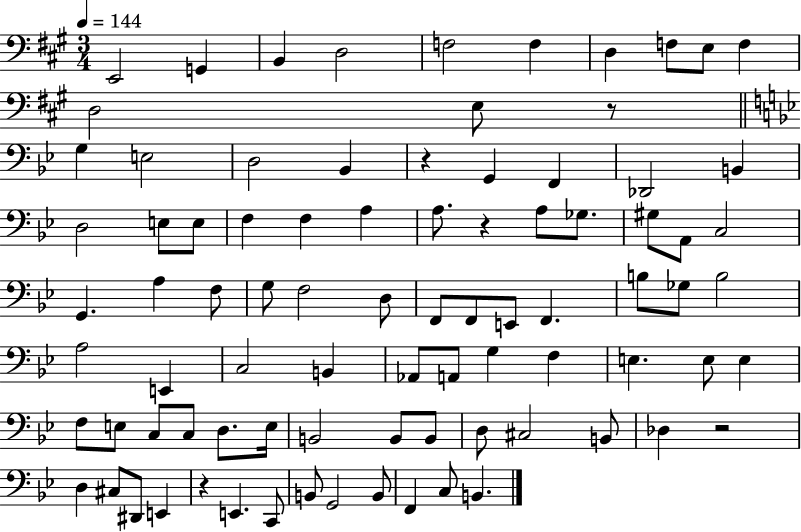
X:1
T:
M:3/4
L:1/8
Q:1/4=144
K:A clef=bass
E,,4 =G,,2 | B,,2 D,4 | =F,4 =F,2 | D,2 =F, E, =F,2 |
D,4 E, z ||
K:Bb clef=bass
G,2 =E,4 | D,4 B,,2 | z2 G,,2 F,,2 | _D,,4 =B,,2 |
D,4 =E, =E, | F,2 F,2 A,2 | A,3/2 z2 A, _G,3/2 | ^G, A,, C,4 |
G,,3 A,2 F, | G, F,4 D, | F,, F,, =E,, F,,3 | =B, _G, =B,4 |
A,4 =E,,2 | C,4 =B,,2 | _A,, =A,, G,2 F,2 | =E,3 =E, =E,2 |
F, =E, C, C, D,3/2 =E,/2 | =B,,4 =B,, =B,, | D, ^C,4 =B,, | _D,2 z4 |
D,2 ^C, ^D,, =E,,2 | z2 =E,,3 C,, | =B,, G,,4 =B,, | F,,2 C, =B,,3 |]